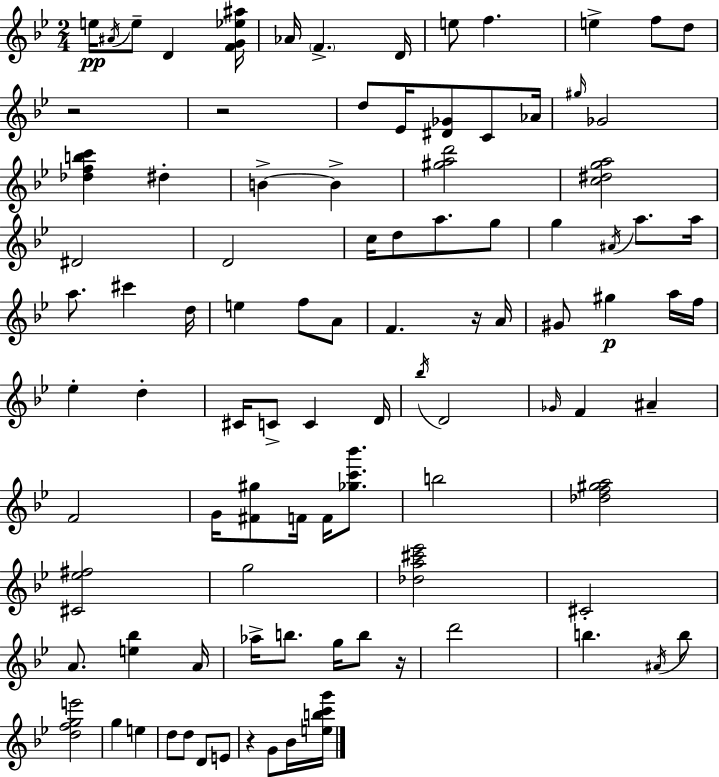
X:1
T:
M:2/4
L:1/8
K:Gm
!pp!=e/2 {/^A/2} !tenuto!=e D2 [FG_e^a]/2 | _A/2 !accent!F3 D/2 | =e f3 | !accent!=e2 f d |
z4 | z4 | d E/2 [^D_G] C _A/2 | {^g/2} _G4 |
[_df=bc']2 .^d2 | !accent!=B2- !accent!=B2 | [^gad']4 | [c^dga]4 |
^D4 | D4 | c/2 d a3/2 g | g2 {/^A/2} =a3/2 =a/2 |
a3/2 ^c'2 d/2 | =e2 f A | F3 z/2 A/2 | ^G !p!^g2 a/2 f/2 |
.e2 .d2 | ^C/2 !accent!=C =C2 D/2 | {/b/2} D4 | {_G/2} F2 !tenuto!^A2 |
F4 | G/2 [^F^g] =F/2 =F/2 [_gc'b']3/2 | =b4 | [_df^ga]4 |
[^Ce^f]4 | g4 | [_da^c'e']4 | .^C4 |
A3/2 [=eb]2 A/2 | !accent!_a/2 =b3/2 g/2 =b z/2 | d'4 | =b3 {/^A/2} =b |
[dfg=e']4 | g2 =e2 | d d D =E | z2 G B/2 [=e=bc'g']/2 |]